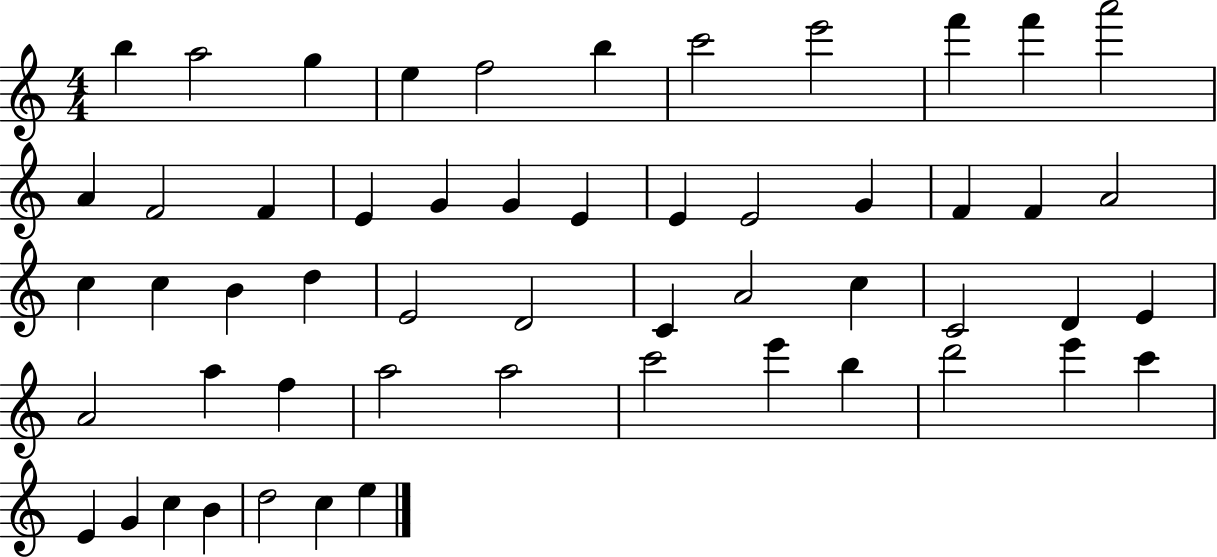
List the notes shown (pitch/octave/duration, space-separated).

B5/q A5/h G5/q E5/q F5/h B5/q C6/h E6/h F6/q F6/q A6/h A4/q F4/h F4/q E4/q G4/q G4/q E4/q E4/q E4/h G4/q F4/q F4/q A4/h C5/q C5/q B4/q D5/q E4/h D4/h C4/q A4/h C5/q C4/h D4/q E4/q A4/h A5/q F5/q A5/h A5/h C6/h E6/q B5/q D6/h E6/q C6/q E4/q G4/q C5/q B4/q D5/h C5/q E5/q